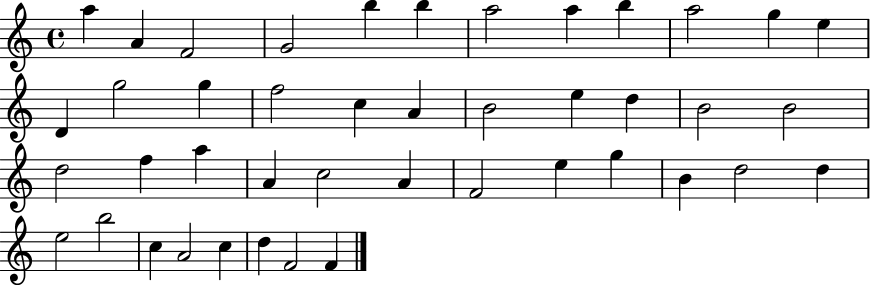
A5/q A4/q F4/h G4/h B5/q B5/q A5/h A5/q B5/q A5/h G5/q E5/q D4/q G5/h G5/q F5/h C5/q A4/q B4/h E5/q D5/q B4/h B4/h D5/h F5/q A5/q A4/q C5/h A4/q F4/h E5/q G5/q B4/q D5/h D5/q E5/h B5/h C5/q A4/h C5/q D5/q F4/h F4/q